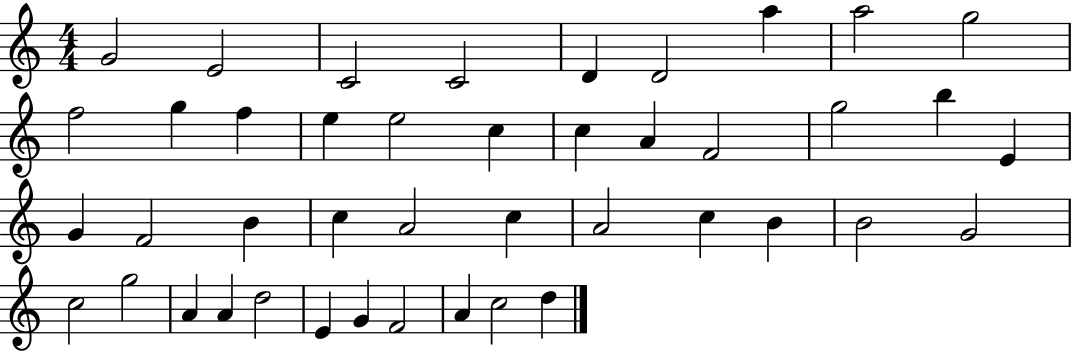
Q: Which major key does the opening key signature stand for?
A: C major